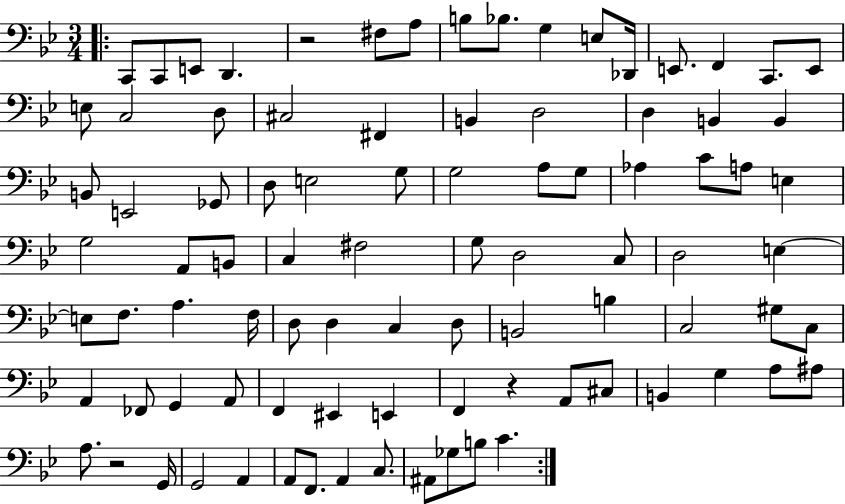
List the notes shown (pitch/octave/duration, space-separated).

C2/e C2/e E2/e D2/q. R/h F#3/e A3/e B3/e Bb3/e. G3/q E3/e Db2/s E2/e. F2/q C2/e. E2/e E3/e C3/h D3/e C#3/h F#2/q B2/q D3/h D3/q B2/q B2/q B2/e E2/h Gb2/e D3/e E3/h G3/e G3/h A3/e G3/e Ab3/q C4/e A3/e E3/q G3/h A2/e B2/e C3/q F#3/h G3/e D3/h C3/e D3/h E3/q E3/e F3/e. A3/q. F3/s D3/e D3/q C3/q D3/e B2/h B3/q C3/h G#3/e C3/e A2/q Fb2/e G2/q A2/e F2/q E#2/q E2/q F2/q R/q A2/e C#3/e B2/q G3/q A3/e A#3/e A3/e. R/h G2/s G2/h A2/q A2/e F2/e. A2/q C3/e. A#2/e Gb3/e B3/e C4/q.